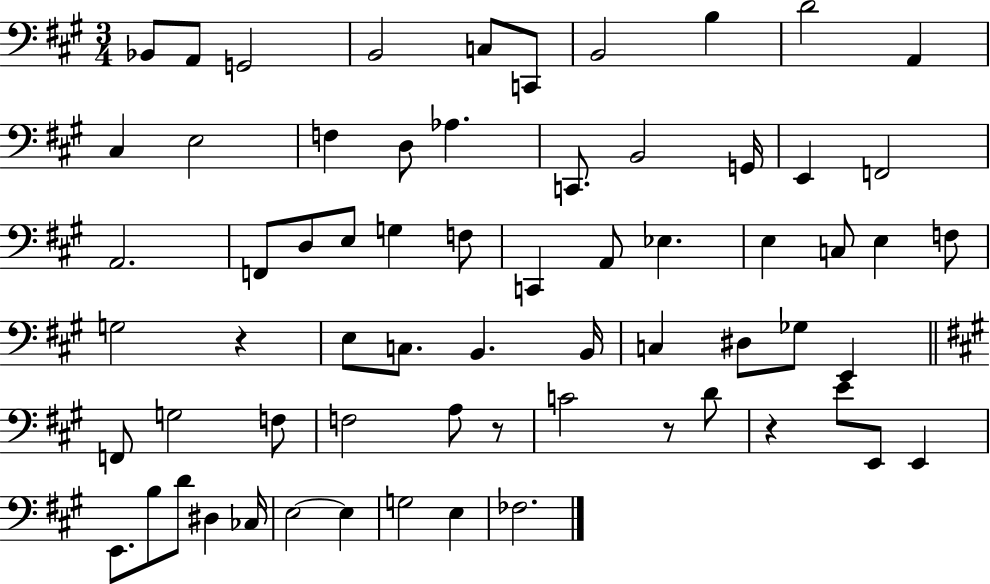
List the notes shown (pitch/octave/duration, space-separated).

Bb2/e A2/e G2/h B2/h C3/e C2/e B2/h B3/q D4/h A2/q C#3/q E3/h F3/q D3/e Ab3/q. C2/e. B2/h G2/s E2/q F2/h A2/h. F2/e D3/e E3/e G3/q F3/e C2/q A2/e Eb3/q. E3/q C3/e E3/q F3/e G3/h R/q E3/e C3/e. B2/q. B2/s C3/q D#3/e Gb3/e E2/q F2/e G3/h F3/e F3/h A3/e R/e C4/h R/e D4/e R/q E4/e E2/e E2/q E2/e. B3/e D4/e D#3/q Cb3/s E3/h E3/q G3/h E3/q Fb3/h.